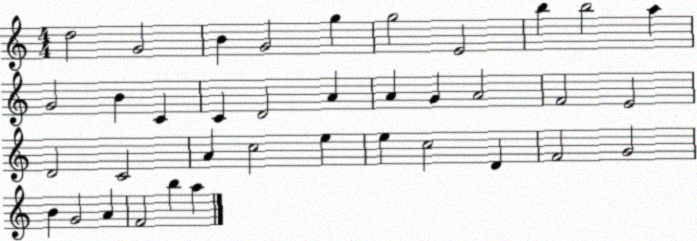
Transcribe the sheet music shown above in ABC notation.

X:1
T:
M:4/4
L:1/8
K:C
d4 G4 | B2 G4 g2 | g4 E4 | b2 b4 a2 |
G4 B2 C2 | C2 D4 A2 | A2 G2 A4 | F4 E4 |
D4 C4 | A2 c4 e2 | e2 c4 D2 | F4 G4 |
B2 G4 A2 | F4 b2 a2 |]